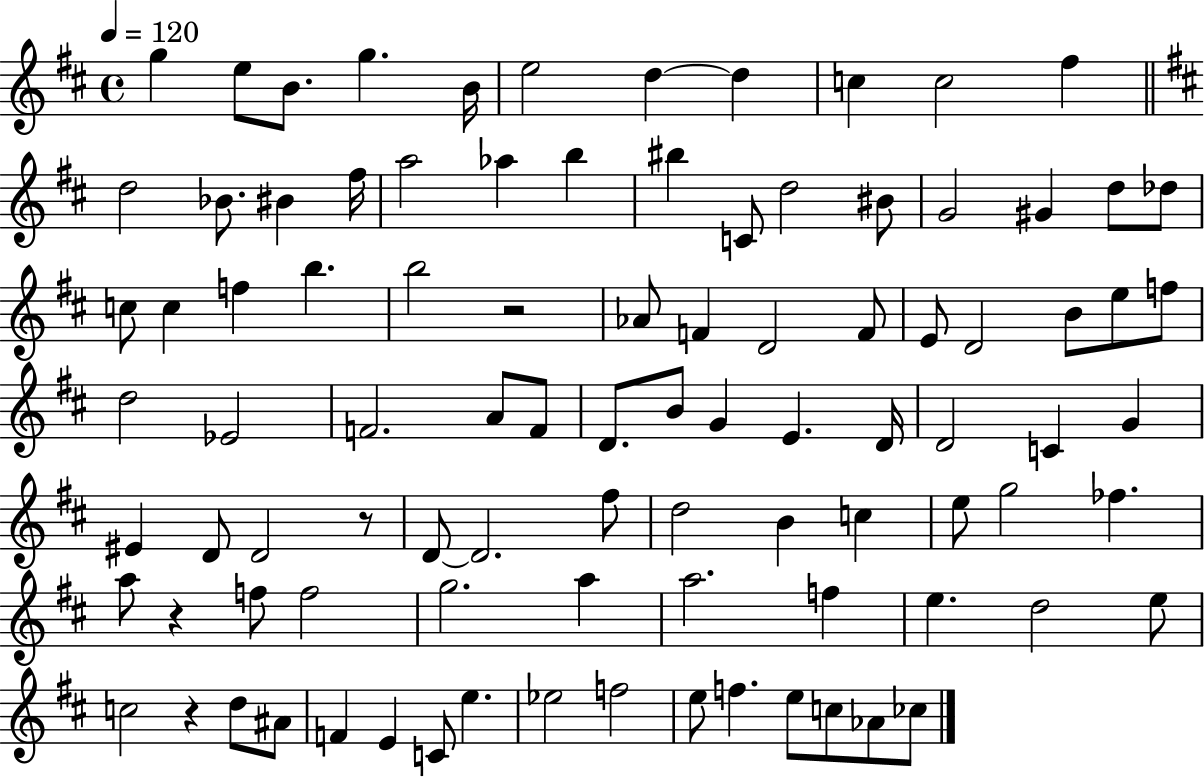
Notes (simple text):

G5/q E5/e B4/e. G5/q. B4/s E5/h D5/q D5/q C5/q C5/h F#5/q D5/h Bb4/e. B#4/q F#5/s A5/h Ab5/q B5/q B#5/q C4/e D5/h B#4/e G4/h G#4/q D5/e Db5/e C5/e C5/q F5/q B5/q. B5/h R/h Ab4/e F4/q D4/h F4/e E4/e D4/h B4/e E5/e F5/e D5/h Eb4/h F4/h. A4/e F4/e D4/e. B4/e G4/q E4/q. D4/s D4/h C4/q G4/q E#4/q D4/e D4/h R/e D4/e D4/h. F#5/e D5/h B4/q C5/q E5/e G5/h Fb5/q. A5/e R/q F5/e F5/h G5/h. A5/q A5/h. F5/q E5/q. D5/h E5/e C5/h R/q D5/e A#4/e F4/q E4/q C4/e E5/q. Eb5/h F5/h E5/e F5/q. E5/e C5/e Ab4/e Cb5/e